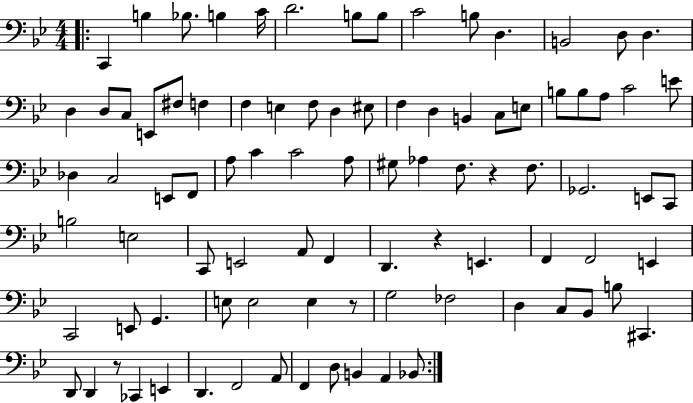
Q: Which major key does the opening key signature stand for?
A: Bb major